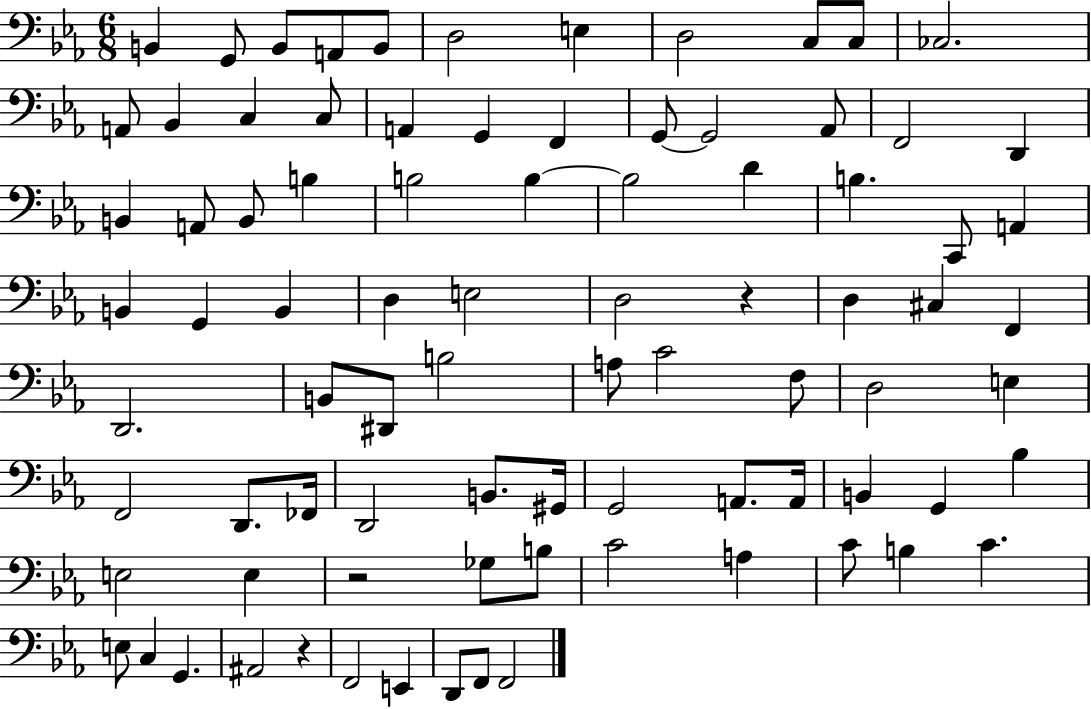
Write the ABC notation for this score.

X:1
T:
M:6/8
L:1/8
K:Eb clef=bass
=B,,2 G,, =B,, =A,, =B,, | D,4 =E,2 | D,4 C, C, | _C,6 |
=A,, B,,2 C,2 C, | =A,,2 G,,2 F,,2 | G,,- G,,4 A,, | F,,4 D,,2 |
=B,,2 =A,, =B,, =B,2 | =B,4 =B,2- | =B,4 D2 | =B,3 C,, =A,,2 |
=B,,2 G,,2 =B,,2 | D,2 =E,4 | D,4 z2 | D,2 ^C,2 F,,2 |
D,,6 | =B,, ^D,, =B,4 | =A, C4 F, | D,4 =E,2 |
F,,4 D,,3/2 _F,,/2 | D,,4 =B,,3/2 ^G,,/2 | G,,4 =A,,3/2 =A,,/2 | =B,,2 G,,2 _B,2 |
=E,4 =E,2 | z4 _G, =B, | C4 =A,2 | C =B,2 C3 |
=E, C,2 G,,3 | ^A,,4 z2 | F,,4 =E,,2 | D,, F,, F,,4 |]